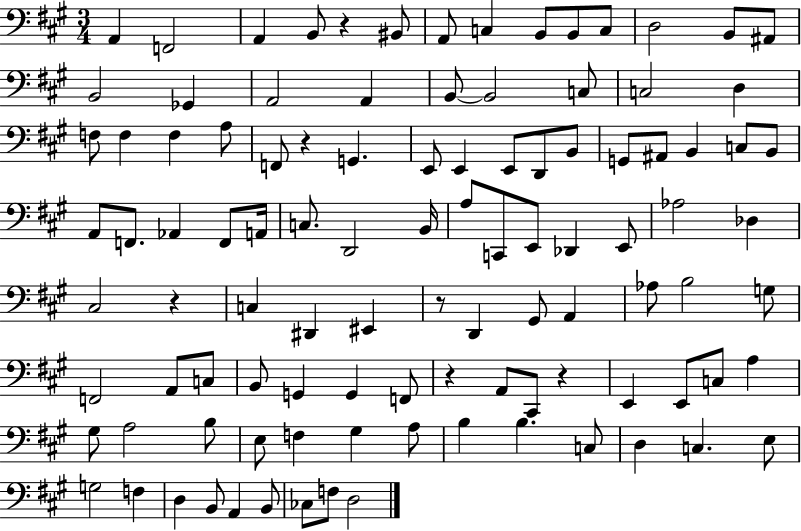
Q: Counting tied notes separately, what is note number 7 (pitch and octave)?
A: C3